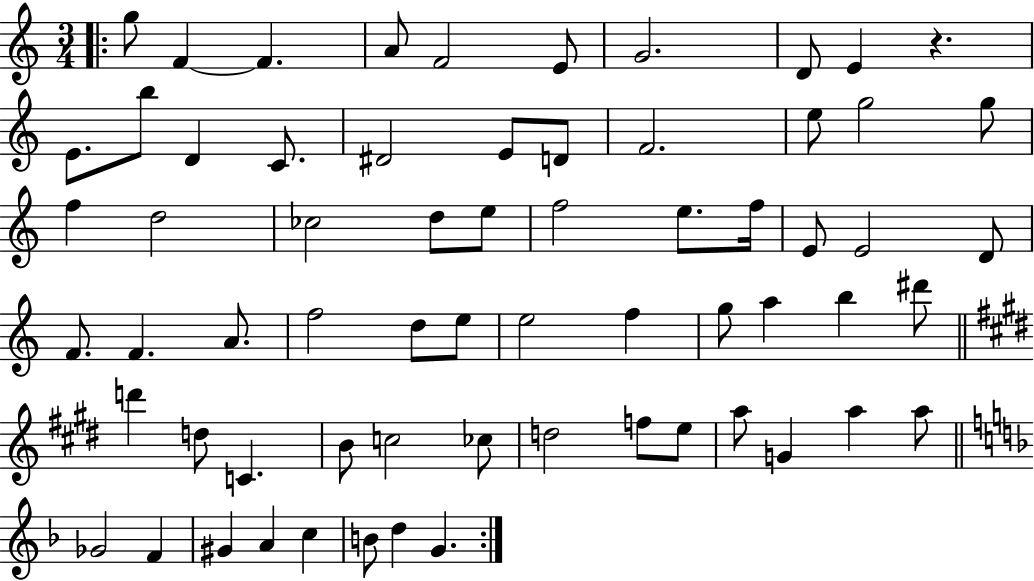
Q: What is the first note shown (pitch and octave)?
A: G5